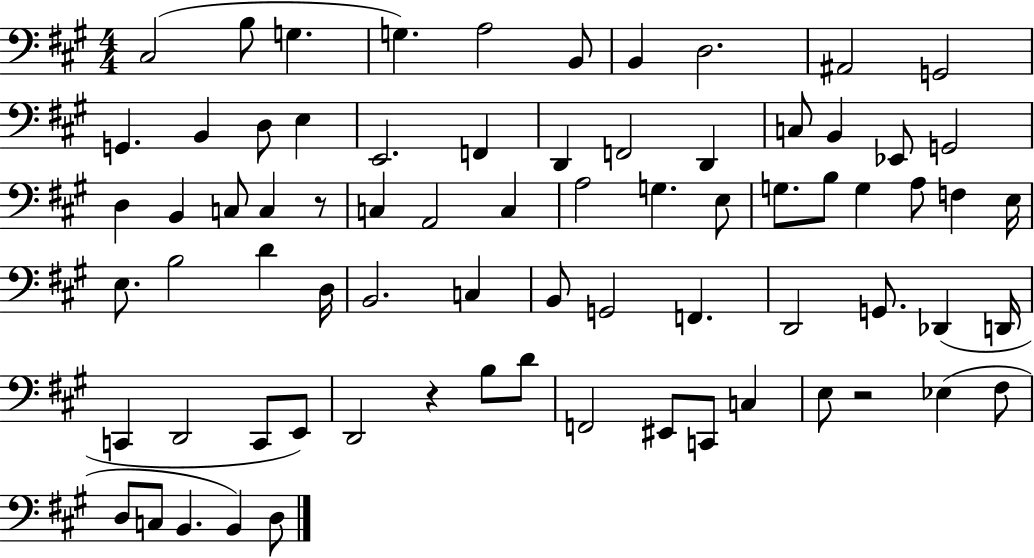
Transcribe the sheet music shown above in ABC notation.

X:1
T:
M:4/4
L:1/8
K:A clef=bass
(C,4 B, =G,3 | =G,3) A,4 B,, | B,,2 D,6 | ^A,,4 =G,,4 |
=G,,3 B,,2 D, E,2 | E,,6 =F,,2 | D,,2 =F,,4 D,,2 | =C, B,,2 _E,, =G,,4 |
D,2 B,,2 =C, =C,2 z | =C,2 A,,4 =C,2 | A,4 =G,3 E, | =G,3/2 B, =G,2 A, =F,2 E,/2 |
E,3/2 B,4 D2 D,/2 | B,,6 =C,2 | B,, =G,,4 =F,,3 | D,,4 =G,,3/2 (_D,,2 =D,,/2 |
=C,,2 D,,4 =C,, E,,) | D,,4 z2 B, D | =F,,4 ^E,, =C,, =C,2 | E, z4 (_E,2 F, |
D, =C, B,,3 B,,2) D, |]